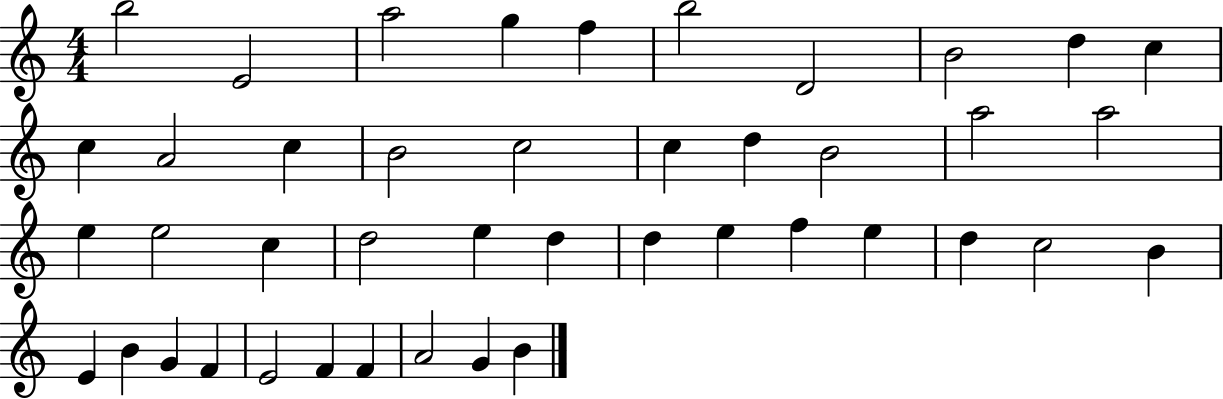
{
  \clef treble
  \numericTimeSignature
  \time 4/4
  \key c \major
  b''2 e'2 | a''2 g''4 f''4 | b''2 d'2 | b'2 d''4 c''4 | \break c''4 a'2 c''4 | b'2 c''2 | c''4 d''4 b'2 | a''2 a''2 | \break e''4 e''2 c''4 | d''2 e''4 d''4 | d''4 e''4 f''4 e''4 | d''4 c''2 b'4 | \break e'4 b'4 g'4 f'4 | e'2 f'4 f'4 | a'2 g'4 b'4 | \bar "|."
}